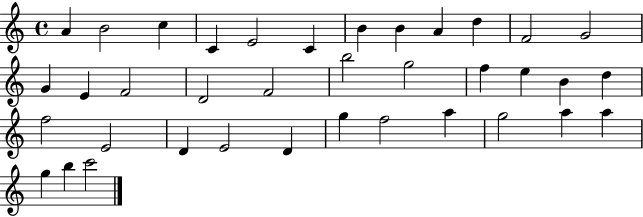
{
  \clef treble
  \time 4/4
  \defaultTimeSignature
  \key c \major
  a'4 b'2 c''4 | c'4 e'2 c'4 | b'4 b'4 a'4 d''4 | f'2 g'2 | \break g'4 e'4 f'2 | d'2 f'2 | b''2 g''2 | f''4 e''4 b'4 d''4 | \break f''2 e'2 | d'4 e'2 d'4 | g''4 f''2 a''4 | g''2 a''4 a''4 | \break g''4 b''4 c'''2 | \bar "|."
}